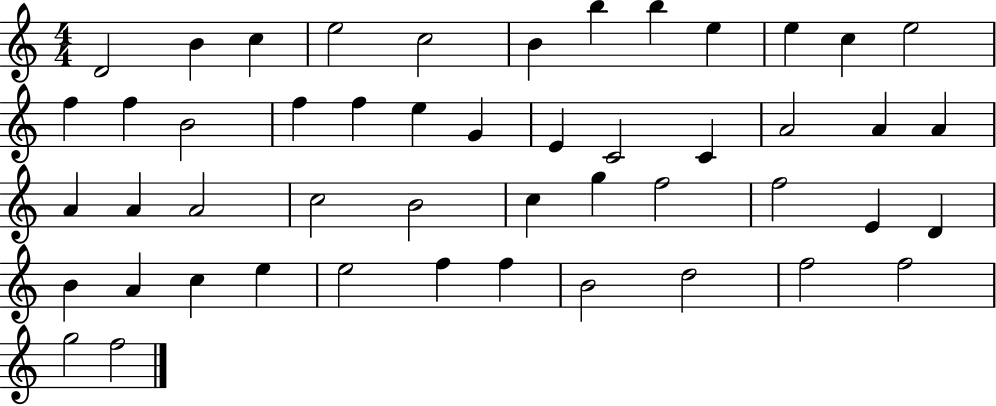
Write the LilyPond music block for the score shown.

{
  \clef treble
  \numericTimeSignature
  \time 4/4
  \key c \major
  d'2 b'4 c''4 | e''2 c''2 | b'4 b''4 b''4 e''4 | e''4 c''4 e''2 | \break f''4 f''4 b'2 | f''4 f''4 e''4 g'4 | e'4 c'2 c'4 | a'2 a'4 a'4 | \break a'4 a'4 a'2 | c''2 b'2 | c''4 g''4 f''2 | f''2 e'4 d'4 | \break b'4 a'4 c''4 e''4 | e''2 f''4 f''4 | b'2 d''2 | f''2 f''2 | \break g''2 f''2 | \bar "|."
}